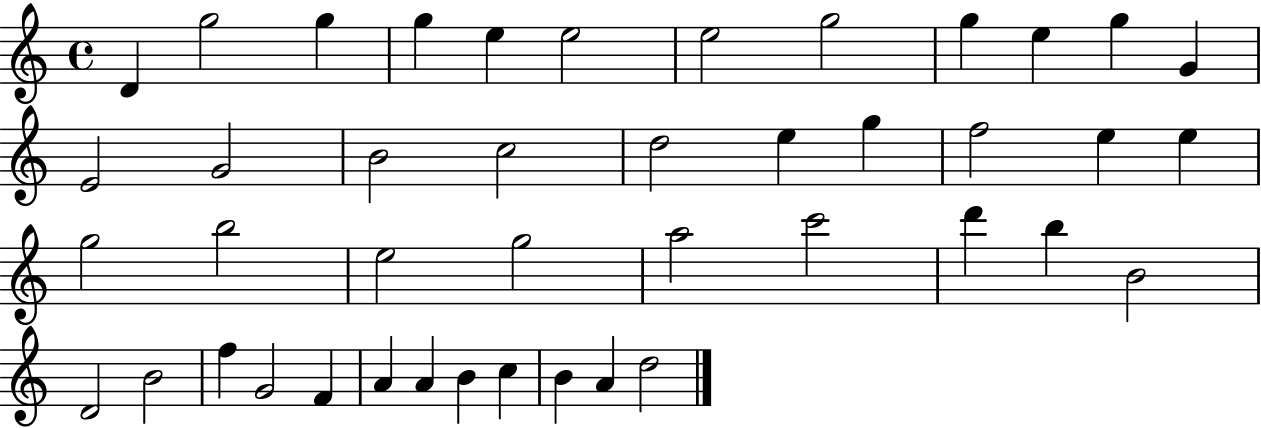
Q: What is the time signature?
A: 4/4